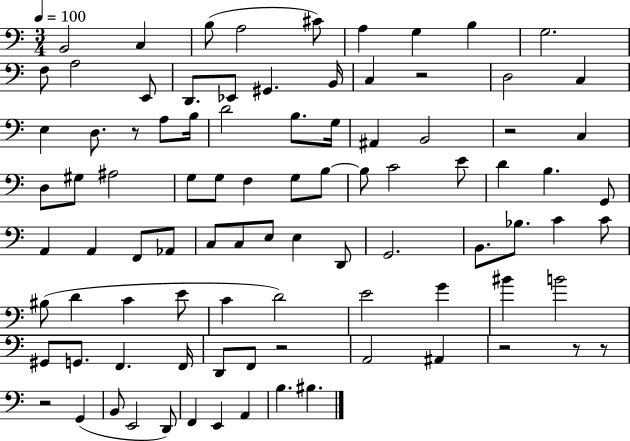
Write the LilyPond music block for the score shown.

{
  \clef bass
  \numericTimeSignature
  \time 3/4
  \key c \major
  \tempo 4 = 100
  b,2 c4 | b8( a2 cis'8) | a4 g4 b4 | g2. | \break f8 a2 e,8 | d,8. ees,8 gis,4. b,16 | c4 r2 | d2 c4 | \break e4 d8. r8 a8 b16 | d'2 b8. g16 | ais,4 b,2 | r2 c4 | \break d8 gis8 ais2 | g8 g8 f4 g8 b8~ | b8 c'2 e'8 | d'4 b4. g,8 | \break a,4 a,4 f,8 aes,8 | c8 c8 e8 e4 d,8 | g,2. | b,8. bes8. c'4 c'8 | \break bis8( d'4 c'4 e'8 | c'4 d'2) | e'2 g'4 | bis'4 b'2 | \break gis,8 g,8. f,4. f,16 | d,8 f,8 r2 | a,2 ais,4 | r2 r8 r8 | \break r2 g,4( | b,8 e,2 d,8) | f,4 e,4 a,4 | b4. bis4. | \break \bar "|."
}